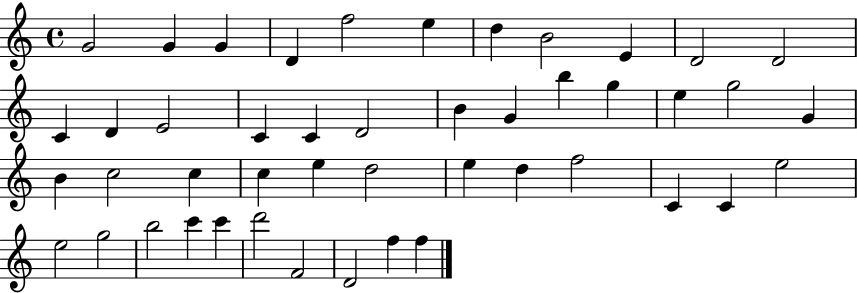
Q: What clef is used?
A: treble